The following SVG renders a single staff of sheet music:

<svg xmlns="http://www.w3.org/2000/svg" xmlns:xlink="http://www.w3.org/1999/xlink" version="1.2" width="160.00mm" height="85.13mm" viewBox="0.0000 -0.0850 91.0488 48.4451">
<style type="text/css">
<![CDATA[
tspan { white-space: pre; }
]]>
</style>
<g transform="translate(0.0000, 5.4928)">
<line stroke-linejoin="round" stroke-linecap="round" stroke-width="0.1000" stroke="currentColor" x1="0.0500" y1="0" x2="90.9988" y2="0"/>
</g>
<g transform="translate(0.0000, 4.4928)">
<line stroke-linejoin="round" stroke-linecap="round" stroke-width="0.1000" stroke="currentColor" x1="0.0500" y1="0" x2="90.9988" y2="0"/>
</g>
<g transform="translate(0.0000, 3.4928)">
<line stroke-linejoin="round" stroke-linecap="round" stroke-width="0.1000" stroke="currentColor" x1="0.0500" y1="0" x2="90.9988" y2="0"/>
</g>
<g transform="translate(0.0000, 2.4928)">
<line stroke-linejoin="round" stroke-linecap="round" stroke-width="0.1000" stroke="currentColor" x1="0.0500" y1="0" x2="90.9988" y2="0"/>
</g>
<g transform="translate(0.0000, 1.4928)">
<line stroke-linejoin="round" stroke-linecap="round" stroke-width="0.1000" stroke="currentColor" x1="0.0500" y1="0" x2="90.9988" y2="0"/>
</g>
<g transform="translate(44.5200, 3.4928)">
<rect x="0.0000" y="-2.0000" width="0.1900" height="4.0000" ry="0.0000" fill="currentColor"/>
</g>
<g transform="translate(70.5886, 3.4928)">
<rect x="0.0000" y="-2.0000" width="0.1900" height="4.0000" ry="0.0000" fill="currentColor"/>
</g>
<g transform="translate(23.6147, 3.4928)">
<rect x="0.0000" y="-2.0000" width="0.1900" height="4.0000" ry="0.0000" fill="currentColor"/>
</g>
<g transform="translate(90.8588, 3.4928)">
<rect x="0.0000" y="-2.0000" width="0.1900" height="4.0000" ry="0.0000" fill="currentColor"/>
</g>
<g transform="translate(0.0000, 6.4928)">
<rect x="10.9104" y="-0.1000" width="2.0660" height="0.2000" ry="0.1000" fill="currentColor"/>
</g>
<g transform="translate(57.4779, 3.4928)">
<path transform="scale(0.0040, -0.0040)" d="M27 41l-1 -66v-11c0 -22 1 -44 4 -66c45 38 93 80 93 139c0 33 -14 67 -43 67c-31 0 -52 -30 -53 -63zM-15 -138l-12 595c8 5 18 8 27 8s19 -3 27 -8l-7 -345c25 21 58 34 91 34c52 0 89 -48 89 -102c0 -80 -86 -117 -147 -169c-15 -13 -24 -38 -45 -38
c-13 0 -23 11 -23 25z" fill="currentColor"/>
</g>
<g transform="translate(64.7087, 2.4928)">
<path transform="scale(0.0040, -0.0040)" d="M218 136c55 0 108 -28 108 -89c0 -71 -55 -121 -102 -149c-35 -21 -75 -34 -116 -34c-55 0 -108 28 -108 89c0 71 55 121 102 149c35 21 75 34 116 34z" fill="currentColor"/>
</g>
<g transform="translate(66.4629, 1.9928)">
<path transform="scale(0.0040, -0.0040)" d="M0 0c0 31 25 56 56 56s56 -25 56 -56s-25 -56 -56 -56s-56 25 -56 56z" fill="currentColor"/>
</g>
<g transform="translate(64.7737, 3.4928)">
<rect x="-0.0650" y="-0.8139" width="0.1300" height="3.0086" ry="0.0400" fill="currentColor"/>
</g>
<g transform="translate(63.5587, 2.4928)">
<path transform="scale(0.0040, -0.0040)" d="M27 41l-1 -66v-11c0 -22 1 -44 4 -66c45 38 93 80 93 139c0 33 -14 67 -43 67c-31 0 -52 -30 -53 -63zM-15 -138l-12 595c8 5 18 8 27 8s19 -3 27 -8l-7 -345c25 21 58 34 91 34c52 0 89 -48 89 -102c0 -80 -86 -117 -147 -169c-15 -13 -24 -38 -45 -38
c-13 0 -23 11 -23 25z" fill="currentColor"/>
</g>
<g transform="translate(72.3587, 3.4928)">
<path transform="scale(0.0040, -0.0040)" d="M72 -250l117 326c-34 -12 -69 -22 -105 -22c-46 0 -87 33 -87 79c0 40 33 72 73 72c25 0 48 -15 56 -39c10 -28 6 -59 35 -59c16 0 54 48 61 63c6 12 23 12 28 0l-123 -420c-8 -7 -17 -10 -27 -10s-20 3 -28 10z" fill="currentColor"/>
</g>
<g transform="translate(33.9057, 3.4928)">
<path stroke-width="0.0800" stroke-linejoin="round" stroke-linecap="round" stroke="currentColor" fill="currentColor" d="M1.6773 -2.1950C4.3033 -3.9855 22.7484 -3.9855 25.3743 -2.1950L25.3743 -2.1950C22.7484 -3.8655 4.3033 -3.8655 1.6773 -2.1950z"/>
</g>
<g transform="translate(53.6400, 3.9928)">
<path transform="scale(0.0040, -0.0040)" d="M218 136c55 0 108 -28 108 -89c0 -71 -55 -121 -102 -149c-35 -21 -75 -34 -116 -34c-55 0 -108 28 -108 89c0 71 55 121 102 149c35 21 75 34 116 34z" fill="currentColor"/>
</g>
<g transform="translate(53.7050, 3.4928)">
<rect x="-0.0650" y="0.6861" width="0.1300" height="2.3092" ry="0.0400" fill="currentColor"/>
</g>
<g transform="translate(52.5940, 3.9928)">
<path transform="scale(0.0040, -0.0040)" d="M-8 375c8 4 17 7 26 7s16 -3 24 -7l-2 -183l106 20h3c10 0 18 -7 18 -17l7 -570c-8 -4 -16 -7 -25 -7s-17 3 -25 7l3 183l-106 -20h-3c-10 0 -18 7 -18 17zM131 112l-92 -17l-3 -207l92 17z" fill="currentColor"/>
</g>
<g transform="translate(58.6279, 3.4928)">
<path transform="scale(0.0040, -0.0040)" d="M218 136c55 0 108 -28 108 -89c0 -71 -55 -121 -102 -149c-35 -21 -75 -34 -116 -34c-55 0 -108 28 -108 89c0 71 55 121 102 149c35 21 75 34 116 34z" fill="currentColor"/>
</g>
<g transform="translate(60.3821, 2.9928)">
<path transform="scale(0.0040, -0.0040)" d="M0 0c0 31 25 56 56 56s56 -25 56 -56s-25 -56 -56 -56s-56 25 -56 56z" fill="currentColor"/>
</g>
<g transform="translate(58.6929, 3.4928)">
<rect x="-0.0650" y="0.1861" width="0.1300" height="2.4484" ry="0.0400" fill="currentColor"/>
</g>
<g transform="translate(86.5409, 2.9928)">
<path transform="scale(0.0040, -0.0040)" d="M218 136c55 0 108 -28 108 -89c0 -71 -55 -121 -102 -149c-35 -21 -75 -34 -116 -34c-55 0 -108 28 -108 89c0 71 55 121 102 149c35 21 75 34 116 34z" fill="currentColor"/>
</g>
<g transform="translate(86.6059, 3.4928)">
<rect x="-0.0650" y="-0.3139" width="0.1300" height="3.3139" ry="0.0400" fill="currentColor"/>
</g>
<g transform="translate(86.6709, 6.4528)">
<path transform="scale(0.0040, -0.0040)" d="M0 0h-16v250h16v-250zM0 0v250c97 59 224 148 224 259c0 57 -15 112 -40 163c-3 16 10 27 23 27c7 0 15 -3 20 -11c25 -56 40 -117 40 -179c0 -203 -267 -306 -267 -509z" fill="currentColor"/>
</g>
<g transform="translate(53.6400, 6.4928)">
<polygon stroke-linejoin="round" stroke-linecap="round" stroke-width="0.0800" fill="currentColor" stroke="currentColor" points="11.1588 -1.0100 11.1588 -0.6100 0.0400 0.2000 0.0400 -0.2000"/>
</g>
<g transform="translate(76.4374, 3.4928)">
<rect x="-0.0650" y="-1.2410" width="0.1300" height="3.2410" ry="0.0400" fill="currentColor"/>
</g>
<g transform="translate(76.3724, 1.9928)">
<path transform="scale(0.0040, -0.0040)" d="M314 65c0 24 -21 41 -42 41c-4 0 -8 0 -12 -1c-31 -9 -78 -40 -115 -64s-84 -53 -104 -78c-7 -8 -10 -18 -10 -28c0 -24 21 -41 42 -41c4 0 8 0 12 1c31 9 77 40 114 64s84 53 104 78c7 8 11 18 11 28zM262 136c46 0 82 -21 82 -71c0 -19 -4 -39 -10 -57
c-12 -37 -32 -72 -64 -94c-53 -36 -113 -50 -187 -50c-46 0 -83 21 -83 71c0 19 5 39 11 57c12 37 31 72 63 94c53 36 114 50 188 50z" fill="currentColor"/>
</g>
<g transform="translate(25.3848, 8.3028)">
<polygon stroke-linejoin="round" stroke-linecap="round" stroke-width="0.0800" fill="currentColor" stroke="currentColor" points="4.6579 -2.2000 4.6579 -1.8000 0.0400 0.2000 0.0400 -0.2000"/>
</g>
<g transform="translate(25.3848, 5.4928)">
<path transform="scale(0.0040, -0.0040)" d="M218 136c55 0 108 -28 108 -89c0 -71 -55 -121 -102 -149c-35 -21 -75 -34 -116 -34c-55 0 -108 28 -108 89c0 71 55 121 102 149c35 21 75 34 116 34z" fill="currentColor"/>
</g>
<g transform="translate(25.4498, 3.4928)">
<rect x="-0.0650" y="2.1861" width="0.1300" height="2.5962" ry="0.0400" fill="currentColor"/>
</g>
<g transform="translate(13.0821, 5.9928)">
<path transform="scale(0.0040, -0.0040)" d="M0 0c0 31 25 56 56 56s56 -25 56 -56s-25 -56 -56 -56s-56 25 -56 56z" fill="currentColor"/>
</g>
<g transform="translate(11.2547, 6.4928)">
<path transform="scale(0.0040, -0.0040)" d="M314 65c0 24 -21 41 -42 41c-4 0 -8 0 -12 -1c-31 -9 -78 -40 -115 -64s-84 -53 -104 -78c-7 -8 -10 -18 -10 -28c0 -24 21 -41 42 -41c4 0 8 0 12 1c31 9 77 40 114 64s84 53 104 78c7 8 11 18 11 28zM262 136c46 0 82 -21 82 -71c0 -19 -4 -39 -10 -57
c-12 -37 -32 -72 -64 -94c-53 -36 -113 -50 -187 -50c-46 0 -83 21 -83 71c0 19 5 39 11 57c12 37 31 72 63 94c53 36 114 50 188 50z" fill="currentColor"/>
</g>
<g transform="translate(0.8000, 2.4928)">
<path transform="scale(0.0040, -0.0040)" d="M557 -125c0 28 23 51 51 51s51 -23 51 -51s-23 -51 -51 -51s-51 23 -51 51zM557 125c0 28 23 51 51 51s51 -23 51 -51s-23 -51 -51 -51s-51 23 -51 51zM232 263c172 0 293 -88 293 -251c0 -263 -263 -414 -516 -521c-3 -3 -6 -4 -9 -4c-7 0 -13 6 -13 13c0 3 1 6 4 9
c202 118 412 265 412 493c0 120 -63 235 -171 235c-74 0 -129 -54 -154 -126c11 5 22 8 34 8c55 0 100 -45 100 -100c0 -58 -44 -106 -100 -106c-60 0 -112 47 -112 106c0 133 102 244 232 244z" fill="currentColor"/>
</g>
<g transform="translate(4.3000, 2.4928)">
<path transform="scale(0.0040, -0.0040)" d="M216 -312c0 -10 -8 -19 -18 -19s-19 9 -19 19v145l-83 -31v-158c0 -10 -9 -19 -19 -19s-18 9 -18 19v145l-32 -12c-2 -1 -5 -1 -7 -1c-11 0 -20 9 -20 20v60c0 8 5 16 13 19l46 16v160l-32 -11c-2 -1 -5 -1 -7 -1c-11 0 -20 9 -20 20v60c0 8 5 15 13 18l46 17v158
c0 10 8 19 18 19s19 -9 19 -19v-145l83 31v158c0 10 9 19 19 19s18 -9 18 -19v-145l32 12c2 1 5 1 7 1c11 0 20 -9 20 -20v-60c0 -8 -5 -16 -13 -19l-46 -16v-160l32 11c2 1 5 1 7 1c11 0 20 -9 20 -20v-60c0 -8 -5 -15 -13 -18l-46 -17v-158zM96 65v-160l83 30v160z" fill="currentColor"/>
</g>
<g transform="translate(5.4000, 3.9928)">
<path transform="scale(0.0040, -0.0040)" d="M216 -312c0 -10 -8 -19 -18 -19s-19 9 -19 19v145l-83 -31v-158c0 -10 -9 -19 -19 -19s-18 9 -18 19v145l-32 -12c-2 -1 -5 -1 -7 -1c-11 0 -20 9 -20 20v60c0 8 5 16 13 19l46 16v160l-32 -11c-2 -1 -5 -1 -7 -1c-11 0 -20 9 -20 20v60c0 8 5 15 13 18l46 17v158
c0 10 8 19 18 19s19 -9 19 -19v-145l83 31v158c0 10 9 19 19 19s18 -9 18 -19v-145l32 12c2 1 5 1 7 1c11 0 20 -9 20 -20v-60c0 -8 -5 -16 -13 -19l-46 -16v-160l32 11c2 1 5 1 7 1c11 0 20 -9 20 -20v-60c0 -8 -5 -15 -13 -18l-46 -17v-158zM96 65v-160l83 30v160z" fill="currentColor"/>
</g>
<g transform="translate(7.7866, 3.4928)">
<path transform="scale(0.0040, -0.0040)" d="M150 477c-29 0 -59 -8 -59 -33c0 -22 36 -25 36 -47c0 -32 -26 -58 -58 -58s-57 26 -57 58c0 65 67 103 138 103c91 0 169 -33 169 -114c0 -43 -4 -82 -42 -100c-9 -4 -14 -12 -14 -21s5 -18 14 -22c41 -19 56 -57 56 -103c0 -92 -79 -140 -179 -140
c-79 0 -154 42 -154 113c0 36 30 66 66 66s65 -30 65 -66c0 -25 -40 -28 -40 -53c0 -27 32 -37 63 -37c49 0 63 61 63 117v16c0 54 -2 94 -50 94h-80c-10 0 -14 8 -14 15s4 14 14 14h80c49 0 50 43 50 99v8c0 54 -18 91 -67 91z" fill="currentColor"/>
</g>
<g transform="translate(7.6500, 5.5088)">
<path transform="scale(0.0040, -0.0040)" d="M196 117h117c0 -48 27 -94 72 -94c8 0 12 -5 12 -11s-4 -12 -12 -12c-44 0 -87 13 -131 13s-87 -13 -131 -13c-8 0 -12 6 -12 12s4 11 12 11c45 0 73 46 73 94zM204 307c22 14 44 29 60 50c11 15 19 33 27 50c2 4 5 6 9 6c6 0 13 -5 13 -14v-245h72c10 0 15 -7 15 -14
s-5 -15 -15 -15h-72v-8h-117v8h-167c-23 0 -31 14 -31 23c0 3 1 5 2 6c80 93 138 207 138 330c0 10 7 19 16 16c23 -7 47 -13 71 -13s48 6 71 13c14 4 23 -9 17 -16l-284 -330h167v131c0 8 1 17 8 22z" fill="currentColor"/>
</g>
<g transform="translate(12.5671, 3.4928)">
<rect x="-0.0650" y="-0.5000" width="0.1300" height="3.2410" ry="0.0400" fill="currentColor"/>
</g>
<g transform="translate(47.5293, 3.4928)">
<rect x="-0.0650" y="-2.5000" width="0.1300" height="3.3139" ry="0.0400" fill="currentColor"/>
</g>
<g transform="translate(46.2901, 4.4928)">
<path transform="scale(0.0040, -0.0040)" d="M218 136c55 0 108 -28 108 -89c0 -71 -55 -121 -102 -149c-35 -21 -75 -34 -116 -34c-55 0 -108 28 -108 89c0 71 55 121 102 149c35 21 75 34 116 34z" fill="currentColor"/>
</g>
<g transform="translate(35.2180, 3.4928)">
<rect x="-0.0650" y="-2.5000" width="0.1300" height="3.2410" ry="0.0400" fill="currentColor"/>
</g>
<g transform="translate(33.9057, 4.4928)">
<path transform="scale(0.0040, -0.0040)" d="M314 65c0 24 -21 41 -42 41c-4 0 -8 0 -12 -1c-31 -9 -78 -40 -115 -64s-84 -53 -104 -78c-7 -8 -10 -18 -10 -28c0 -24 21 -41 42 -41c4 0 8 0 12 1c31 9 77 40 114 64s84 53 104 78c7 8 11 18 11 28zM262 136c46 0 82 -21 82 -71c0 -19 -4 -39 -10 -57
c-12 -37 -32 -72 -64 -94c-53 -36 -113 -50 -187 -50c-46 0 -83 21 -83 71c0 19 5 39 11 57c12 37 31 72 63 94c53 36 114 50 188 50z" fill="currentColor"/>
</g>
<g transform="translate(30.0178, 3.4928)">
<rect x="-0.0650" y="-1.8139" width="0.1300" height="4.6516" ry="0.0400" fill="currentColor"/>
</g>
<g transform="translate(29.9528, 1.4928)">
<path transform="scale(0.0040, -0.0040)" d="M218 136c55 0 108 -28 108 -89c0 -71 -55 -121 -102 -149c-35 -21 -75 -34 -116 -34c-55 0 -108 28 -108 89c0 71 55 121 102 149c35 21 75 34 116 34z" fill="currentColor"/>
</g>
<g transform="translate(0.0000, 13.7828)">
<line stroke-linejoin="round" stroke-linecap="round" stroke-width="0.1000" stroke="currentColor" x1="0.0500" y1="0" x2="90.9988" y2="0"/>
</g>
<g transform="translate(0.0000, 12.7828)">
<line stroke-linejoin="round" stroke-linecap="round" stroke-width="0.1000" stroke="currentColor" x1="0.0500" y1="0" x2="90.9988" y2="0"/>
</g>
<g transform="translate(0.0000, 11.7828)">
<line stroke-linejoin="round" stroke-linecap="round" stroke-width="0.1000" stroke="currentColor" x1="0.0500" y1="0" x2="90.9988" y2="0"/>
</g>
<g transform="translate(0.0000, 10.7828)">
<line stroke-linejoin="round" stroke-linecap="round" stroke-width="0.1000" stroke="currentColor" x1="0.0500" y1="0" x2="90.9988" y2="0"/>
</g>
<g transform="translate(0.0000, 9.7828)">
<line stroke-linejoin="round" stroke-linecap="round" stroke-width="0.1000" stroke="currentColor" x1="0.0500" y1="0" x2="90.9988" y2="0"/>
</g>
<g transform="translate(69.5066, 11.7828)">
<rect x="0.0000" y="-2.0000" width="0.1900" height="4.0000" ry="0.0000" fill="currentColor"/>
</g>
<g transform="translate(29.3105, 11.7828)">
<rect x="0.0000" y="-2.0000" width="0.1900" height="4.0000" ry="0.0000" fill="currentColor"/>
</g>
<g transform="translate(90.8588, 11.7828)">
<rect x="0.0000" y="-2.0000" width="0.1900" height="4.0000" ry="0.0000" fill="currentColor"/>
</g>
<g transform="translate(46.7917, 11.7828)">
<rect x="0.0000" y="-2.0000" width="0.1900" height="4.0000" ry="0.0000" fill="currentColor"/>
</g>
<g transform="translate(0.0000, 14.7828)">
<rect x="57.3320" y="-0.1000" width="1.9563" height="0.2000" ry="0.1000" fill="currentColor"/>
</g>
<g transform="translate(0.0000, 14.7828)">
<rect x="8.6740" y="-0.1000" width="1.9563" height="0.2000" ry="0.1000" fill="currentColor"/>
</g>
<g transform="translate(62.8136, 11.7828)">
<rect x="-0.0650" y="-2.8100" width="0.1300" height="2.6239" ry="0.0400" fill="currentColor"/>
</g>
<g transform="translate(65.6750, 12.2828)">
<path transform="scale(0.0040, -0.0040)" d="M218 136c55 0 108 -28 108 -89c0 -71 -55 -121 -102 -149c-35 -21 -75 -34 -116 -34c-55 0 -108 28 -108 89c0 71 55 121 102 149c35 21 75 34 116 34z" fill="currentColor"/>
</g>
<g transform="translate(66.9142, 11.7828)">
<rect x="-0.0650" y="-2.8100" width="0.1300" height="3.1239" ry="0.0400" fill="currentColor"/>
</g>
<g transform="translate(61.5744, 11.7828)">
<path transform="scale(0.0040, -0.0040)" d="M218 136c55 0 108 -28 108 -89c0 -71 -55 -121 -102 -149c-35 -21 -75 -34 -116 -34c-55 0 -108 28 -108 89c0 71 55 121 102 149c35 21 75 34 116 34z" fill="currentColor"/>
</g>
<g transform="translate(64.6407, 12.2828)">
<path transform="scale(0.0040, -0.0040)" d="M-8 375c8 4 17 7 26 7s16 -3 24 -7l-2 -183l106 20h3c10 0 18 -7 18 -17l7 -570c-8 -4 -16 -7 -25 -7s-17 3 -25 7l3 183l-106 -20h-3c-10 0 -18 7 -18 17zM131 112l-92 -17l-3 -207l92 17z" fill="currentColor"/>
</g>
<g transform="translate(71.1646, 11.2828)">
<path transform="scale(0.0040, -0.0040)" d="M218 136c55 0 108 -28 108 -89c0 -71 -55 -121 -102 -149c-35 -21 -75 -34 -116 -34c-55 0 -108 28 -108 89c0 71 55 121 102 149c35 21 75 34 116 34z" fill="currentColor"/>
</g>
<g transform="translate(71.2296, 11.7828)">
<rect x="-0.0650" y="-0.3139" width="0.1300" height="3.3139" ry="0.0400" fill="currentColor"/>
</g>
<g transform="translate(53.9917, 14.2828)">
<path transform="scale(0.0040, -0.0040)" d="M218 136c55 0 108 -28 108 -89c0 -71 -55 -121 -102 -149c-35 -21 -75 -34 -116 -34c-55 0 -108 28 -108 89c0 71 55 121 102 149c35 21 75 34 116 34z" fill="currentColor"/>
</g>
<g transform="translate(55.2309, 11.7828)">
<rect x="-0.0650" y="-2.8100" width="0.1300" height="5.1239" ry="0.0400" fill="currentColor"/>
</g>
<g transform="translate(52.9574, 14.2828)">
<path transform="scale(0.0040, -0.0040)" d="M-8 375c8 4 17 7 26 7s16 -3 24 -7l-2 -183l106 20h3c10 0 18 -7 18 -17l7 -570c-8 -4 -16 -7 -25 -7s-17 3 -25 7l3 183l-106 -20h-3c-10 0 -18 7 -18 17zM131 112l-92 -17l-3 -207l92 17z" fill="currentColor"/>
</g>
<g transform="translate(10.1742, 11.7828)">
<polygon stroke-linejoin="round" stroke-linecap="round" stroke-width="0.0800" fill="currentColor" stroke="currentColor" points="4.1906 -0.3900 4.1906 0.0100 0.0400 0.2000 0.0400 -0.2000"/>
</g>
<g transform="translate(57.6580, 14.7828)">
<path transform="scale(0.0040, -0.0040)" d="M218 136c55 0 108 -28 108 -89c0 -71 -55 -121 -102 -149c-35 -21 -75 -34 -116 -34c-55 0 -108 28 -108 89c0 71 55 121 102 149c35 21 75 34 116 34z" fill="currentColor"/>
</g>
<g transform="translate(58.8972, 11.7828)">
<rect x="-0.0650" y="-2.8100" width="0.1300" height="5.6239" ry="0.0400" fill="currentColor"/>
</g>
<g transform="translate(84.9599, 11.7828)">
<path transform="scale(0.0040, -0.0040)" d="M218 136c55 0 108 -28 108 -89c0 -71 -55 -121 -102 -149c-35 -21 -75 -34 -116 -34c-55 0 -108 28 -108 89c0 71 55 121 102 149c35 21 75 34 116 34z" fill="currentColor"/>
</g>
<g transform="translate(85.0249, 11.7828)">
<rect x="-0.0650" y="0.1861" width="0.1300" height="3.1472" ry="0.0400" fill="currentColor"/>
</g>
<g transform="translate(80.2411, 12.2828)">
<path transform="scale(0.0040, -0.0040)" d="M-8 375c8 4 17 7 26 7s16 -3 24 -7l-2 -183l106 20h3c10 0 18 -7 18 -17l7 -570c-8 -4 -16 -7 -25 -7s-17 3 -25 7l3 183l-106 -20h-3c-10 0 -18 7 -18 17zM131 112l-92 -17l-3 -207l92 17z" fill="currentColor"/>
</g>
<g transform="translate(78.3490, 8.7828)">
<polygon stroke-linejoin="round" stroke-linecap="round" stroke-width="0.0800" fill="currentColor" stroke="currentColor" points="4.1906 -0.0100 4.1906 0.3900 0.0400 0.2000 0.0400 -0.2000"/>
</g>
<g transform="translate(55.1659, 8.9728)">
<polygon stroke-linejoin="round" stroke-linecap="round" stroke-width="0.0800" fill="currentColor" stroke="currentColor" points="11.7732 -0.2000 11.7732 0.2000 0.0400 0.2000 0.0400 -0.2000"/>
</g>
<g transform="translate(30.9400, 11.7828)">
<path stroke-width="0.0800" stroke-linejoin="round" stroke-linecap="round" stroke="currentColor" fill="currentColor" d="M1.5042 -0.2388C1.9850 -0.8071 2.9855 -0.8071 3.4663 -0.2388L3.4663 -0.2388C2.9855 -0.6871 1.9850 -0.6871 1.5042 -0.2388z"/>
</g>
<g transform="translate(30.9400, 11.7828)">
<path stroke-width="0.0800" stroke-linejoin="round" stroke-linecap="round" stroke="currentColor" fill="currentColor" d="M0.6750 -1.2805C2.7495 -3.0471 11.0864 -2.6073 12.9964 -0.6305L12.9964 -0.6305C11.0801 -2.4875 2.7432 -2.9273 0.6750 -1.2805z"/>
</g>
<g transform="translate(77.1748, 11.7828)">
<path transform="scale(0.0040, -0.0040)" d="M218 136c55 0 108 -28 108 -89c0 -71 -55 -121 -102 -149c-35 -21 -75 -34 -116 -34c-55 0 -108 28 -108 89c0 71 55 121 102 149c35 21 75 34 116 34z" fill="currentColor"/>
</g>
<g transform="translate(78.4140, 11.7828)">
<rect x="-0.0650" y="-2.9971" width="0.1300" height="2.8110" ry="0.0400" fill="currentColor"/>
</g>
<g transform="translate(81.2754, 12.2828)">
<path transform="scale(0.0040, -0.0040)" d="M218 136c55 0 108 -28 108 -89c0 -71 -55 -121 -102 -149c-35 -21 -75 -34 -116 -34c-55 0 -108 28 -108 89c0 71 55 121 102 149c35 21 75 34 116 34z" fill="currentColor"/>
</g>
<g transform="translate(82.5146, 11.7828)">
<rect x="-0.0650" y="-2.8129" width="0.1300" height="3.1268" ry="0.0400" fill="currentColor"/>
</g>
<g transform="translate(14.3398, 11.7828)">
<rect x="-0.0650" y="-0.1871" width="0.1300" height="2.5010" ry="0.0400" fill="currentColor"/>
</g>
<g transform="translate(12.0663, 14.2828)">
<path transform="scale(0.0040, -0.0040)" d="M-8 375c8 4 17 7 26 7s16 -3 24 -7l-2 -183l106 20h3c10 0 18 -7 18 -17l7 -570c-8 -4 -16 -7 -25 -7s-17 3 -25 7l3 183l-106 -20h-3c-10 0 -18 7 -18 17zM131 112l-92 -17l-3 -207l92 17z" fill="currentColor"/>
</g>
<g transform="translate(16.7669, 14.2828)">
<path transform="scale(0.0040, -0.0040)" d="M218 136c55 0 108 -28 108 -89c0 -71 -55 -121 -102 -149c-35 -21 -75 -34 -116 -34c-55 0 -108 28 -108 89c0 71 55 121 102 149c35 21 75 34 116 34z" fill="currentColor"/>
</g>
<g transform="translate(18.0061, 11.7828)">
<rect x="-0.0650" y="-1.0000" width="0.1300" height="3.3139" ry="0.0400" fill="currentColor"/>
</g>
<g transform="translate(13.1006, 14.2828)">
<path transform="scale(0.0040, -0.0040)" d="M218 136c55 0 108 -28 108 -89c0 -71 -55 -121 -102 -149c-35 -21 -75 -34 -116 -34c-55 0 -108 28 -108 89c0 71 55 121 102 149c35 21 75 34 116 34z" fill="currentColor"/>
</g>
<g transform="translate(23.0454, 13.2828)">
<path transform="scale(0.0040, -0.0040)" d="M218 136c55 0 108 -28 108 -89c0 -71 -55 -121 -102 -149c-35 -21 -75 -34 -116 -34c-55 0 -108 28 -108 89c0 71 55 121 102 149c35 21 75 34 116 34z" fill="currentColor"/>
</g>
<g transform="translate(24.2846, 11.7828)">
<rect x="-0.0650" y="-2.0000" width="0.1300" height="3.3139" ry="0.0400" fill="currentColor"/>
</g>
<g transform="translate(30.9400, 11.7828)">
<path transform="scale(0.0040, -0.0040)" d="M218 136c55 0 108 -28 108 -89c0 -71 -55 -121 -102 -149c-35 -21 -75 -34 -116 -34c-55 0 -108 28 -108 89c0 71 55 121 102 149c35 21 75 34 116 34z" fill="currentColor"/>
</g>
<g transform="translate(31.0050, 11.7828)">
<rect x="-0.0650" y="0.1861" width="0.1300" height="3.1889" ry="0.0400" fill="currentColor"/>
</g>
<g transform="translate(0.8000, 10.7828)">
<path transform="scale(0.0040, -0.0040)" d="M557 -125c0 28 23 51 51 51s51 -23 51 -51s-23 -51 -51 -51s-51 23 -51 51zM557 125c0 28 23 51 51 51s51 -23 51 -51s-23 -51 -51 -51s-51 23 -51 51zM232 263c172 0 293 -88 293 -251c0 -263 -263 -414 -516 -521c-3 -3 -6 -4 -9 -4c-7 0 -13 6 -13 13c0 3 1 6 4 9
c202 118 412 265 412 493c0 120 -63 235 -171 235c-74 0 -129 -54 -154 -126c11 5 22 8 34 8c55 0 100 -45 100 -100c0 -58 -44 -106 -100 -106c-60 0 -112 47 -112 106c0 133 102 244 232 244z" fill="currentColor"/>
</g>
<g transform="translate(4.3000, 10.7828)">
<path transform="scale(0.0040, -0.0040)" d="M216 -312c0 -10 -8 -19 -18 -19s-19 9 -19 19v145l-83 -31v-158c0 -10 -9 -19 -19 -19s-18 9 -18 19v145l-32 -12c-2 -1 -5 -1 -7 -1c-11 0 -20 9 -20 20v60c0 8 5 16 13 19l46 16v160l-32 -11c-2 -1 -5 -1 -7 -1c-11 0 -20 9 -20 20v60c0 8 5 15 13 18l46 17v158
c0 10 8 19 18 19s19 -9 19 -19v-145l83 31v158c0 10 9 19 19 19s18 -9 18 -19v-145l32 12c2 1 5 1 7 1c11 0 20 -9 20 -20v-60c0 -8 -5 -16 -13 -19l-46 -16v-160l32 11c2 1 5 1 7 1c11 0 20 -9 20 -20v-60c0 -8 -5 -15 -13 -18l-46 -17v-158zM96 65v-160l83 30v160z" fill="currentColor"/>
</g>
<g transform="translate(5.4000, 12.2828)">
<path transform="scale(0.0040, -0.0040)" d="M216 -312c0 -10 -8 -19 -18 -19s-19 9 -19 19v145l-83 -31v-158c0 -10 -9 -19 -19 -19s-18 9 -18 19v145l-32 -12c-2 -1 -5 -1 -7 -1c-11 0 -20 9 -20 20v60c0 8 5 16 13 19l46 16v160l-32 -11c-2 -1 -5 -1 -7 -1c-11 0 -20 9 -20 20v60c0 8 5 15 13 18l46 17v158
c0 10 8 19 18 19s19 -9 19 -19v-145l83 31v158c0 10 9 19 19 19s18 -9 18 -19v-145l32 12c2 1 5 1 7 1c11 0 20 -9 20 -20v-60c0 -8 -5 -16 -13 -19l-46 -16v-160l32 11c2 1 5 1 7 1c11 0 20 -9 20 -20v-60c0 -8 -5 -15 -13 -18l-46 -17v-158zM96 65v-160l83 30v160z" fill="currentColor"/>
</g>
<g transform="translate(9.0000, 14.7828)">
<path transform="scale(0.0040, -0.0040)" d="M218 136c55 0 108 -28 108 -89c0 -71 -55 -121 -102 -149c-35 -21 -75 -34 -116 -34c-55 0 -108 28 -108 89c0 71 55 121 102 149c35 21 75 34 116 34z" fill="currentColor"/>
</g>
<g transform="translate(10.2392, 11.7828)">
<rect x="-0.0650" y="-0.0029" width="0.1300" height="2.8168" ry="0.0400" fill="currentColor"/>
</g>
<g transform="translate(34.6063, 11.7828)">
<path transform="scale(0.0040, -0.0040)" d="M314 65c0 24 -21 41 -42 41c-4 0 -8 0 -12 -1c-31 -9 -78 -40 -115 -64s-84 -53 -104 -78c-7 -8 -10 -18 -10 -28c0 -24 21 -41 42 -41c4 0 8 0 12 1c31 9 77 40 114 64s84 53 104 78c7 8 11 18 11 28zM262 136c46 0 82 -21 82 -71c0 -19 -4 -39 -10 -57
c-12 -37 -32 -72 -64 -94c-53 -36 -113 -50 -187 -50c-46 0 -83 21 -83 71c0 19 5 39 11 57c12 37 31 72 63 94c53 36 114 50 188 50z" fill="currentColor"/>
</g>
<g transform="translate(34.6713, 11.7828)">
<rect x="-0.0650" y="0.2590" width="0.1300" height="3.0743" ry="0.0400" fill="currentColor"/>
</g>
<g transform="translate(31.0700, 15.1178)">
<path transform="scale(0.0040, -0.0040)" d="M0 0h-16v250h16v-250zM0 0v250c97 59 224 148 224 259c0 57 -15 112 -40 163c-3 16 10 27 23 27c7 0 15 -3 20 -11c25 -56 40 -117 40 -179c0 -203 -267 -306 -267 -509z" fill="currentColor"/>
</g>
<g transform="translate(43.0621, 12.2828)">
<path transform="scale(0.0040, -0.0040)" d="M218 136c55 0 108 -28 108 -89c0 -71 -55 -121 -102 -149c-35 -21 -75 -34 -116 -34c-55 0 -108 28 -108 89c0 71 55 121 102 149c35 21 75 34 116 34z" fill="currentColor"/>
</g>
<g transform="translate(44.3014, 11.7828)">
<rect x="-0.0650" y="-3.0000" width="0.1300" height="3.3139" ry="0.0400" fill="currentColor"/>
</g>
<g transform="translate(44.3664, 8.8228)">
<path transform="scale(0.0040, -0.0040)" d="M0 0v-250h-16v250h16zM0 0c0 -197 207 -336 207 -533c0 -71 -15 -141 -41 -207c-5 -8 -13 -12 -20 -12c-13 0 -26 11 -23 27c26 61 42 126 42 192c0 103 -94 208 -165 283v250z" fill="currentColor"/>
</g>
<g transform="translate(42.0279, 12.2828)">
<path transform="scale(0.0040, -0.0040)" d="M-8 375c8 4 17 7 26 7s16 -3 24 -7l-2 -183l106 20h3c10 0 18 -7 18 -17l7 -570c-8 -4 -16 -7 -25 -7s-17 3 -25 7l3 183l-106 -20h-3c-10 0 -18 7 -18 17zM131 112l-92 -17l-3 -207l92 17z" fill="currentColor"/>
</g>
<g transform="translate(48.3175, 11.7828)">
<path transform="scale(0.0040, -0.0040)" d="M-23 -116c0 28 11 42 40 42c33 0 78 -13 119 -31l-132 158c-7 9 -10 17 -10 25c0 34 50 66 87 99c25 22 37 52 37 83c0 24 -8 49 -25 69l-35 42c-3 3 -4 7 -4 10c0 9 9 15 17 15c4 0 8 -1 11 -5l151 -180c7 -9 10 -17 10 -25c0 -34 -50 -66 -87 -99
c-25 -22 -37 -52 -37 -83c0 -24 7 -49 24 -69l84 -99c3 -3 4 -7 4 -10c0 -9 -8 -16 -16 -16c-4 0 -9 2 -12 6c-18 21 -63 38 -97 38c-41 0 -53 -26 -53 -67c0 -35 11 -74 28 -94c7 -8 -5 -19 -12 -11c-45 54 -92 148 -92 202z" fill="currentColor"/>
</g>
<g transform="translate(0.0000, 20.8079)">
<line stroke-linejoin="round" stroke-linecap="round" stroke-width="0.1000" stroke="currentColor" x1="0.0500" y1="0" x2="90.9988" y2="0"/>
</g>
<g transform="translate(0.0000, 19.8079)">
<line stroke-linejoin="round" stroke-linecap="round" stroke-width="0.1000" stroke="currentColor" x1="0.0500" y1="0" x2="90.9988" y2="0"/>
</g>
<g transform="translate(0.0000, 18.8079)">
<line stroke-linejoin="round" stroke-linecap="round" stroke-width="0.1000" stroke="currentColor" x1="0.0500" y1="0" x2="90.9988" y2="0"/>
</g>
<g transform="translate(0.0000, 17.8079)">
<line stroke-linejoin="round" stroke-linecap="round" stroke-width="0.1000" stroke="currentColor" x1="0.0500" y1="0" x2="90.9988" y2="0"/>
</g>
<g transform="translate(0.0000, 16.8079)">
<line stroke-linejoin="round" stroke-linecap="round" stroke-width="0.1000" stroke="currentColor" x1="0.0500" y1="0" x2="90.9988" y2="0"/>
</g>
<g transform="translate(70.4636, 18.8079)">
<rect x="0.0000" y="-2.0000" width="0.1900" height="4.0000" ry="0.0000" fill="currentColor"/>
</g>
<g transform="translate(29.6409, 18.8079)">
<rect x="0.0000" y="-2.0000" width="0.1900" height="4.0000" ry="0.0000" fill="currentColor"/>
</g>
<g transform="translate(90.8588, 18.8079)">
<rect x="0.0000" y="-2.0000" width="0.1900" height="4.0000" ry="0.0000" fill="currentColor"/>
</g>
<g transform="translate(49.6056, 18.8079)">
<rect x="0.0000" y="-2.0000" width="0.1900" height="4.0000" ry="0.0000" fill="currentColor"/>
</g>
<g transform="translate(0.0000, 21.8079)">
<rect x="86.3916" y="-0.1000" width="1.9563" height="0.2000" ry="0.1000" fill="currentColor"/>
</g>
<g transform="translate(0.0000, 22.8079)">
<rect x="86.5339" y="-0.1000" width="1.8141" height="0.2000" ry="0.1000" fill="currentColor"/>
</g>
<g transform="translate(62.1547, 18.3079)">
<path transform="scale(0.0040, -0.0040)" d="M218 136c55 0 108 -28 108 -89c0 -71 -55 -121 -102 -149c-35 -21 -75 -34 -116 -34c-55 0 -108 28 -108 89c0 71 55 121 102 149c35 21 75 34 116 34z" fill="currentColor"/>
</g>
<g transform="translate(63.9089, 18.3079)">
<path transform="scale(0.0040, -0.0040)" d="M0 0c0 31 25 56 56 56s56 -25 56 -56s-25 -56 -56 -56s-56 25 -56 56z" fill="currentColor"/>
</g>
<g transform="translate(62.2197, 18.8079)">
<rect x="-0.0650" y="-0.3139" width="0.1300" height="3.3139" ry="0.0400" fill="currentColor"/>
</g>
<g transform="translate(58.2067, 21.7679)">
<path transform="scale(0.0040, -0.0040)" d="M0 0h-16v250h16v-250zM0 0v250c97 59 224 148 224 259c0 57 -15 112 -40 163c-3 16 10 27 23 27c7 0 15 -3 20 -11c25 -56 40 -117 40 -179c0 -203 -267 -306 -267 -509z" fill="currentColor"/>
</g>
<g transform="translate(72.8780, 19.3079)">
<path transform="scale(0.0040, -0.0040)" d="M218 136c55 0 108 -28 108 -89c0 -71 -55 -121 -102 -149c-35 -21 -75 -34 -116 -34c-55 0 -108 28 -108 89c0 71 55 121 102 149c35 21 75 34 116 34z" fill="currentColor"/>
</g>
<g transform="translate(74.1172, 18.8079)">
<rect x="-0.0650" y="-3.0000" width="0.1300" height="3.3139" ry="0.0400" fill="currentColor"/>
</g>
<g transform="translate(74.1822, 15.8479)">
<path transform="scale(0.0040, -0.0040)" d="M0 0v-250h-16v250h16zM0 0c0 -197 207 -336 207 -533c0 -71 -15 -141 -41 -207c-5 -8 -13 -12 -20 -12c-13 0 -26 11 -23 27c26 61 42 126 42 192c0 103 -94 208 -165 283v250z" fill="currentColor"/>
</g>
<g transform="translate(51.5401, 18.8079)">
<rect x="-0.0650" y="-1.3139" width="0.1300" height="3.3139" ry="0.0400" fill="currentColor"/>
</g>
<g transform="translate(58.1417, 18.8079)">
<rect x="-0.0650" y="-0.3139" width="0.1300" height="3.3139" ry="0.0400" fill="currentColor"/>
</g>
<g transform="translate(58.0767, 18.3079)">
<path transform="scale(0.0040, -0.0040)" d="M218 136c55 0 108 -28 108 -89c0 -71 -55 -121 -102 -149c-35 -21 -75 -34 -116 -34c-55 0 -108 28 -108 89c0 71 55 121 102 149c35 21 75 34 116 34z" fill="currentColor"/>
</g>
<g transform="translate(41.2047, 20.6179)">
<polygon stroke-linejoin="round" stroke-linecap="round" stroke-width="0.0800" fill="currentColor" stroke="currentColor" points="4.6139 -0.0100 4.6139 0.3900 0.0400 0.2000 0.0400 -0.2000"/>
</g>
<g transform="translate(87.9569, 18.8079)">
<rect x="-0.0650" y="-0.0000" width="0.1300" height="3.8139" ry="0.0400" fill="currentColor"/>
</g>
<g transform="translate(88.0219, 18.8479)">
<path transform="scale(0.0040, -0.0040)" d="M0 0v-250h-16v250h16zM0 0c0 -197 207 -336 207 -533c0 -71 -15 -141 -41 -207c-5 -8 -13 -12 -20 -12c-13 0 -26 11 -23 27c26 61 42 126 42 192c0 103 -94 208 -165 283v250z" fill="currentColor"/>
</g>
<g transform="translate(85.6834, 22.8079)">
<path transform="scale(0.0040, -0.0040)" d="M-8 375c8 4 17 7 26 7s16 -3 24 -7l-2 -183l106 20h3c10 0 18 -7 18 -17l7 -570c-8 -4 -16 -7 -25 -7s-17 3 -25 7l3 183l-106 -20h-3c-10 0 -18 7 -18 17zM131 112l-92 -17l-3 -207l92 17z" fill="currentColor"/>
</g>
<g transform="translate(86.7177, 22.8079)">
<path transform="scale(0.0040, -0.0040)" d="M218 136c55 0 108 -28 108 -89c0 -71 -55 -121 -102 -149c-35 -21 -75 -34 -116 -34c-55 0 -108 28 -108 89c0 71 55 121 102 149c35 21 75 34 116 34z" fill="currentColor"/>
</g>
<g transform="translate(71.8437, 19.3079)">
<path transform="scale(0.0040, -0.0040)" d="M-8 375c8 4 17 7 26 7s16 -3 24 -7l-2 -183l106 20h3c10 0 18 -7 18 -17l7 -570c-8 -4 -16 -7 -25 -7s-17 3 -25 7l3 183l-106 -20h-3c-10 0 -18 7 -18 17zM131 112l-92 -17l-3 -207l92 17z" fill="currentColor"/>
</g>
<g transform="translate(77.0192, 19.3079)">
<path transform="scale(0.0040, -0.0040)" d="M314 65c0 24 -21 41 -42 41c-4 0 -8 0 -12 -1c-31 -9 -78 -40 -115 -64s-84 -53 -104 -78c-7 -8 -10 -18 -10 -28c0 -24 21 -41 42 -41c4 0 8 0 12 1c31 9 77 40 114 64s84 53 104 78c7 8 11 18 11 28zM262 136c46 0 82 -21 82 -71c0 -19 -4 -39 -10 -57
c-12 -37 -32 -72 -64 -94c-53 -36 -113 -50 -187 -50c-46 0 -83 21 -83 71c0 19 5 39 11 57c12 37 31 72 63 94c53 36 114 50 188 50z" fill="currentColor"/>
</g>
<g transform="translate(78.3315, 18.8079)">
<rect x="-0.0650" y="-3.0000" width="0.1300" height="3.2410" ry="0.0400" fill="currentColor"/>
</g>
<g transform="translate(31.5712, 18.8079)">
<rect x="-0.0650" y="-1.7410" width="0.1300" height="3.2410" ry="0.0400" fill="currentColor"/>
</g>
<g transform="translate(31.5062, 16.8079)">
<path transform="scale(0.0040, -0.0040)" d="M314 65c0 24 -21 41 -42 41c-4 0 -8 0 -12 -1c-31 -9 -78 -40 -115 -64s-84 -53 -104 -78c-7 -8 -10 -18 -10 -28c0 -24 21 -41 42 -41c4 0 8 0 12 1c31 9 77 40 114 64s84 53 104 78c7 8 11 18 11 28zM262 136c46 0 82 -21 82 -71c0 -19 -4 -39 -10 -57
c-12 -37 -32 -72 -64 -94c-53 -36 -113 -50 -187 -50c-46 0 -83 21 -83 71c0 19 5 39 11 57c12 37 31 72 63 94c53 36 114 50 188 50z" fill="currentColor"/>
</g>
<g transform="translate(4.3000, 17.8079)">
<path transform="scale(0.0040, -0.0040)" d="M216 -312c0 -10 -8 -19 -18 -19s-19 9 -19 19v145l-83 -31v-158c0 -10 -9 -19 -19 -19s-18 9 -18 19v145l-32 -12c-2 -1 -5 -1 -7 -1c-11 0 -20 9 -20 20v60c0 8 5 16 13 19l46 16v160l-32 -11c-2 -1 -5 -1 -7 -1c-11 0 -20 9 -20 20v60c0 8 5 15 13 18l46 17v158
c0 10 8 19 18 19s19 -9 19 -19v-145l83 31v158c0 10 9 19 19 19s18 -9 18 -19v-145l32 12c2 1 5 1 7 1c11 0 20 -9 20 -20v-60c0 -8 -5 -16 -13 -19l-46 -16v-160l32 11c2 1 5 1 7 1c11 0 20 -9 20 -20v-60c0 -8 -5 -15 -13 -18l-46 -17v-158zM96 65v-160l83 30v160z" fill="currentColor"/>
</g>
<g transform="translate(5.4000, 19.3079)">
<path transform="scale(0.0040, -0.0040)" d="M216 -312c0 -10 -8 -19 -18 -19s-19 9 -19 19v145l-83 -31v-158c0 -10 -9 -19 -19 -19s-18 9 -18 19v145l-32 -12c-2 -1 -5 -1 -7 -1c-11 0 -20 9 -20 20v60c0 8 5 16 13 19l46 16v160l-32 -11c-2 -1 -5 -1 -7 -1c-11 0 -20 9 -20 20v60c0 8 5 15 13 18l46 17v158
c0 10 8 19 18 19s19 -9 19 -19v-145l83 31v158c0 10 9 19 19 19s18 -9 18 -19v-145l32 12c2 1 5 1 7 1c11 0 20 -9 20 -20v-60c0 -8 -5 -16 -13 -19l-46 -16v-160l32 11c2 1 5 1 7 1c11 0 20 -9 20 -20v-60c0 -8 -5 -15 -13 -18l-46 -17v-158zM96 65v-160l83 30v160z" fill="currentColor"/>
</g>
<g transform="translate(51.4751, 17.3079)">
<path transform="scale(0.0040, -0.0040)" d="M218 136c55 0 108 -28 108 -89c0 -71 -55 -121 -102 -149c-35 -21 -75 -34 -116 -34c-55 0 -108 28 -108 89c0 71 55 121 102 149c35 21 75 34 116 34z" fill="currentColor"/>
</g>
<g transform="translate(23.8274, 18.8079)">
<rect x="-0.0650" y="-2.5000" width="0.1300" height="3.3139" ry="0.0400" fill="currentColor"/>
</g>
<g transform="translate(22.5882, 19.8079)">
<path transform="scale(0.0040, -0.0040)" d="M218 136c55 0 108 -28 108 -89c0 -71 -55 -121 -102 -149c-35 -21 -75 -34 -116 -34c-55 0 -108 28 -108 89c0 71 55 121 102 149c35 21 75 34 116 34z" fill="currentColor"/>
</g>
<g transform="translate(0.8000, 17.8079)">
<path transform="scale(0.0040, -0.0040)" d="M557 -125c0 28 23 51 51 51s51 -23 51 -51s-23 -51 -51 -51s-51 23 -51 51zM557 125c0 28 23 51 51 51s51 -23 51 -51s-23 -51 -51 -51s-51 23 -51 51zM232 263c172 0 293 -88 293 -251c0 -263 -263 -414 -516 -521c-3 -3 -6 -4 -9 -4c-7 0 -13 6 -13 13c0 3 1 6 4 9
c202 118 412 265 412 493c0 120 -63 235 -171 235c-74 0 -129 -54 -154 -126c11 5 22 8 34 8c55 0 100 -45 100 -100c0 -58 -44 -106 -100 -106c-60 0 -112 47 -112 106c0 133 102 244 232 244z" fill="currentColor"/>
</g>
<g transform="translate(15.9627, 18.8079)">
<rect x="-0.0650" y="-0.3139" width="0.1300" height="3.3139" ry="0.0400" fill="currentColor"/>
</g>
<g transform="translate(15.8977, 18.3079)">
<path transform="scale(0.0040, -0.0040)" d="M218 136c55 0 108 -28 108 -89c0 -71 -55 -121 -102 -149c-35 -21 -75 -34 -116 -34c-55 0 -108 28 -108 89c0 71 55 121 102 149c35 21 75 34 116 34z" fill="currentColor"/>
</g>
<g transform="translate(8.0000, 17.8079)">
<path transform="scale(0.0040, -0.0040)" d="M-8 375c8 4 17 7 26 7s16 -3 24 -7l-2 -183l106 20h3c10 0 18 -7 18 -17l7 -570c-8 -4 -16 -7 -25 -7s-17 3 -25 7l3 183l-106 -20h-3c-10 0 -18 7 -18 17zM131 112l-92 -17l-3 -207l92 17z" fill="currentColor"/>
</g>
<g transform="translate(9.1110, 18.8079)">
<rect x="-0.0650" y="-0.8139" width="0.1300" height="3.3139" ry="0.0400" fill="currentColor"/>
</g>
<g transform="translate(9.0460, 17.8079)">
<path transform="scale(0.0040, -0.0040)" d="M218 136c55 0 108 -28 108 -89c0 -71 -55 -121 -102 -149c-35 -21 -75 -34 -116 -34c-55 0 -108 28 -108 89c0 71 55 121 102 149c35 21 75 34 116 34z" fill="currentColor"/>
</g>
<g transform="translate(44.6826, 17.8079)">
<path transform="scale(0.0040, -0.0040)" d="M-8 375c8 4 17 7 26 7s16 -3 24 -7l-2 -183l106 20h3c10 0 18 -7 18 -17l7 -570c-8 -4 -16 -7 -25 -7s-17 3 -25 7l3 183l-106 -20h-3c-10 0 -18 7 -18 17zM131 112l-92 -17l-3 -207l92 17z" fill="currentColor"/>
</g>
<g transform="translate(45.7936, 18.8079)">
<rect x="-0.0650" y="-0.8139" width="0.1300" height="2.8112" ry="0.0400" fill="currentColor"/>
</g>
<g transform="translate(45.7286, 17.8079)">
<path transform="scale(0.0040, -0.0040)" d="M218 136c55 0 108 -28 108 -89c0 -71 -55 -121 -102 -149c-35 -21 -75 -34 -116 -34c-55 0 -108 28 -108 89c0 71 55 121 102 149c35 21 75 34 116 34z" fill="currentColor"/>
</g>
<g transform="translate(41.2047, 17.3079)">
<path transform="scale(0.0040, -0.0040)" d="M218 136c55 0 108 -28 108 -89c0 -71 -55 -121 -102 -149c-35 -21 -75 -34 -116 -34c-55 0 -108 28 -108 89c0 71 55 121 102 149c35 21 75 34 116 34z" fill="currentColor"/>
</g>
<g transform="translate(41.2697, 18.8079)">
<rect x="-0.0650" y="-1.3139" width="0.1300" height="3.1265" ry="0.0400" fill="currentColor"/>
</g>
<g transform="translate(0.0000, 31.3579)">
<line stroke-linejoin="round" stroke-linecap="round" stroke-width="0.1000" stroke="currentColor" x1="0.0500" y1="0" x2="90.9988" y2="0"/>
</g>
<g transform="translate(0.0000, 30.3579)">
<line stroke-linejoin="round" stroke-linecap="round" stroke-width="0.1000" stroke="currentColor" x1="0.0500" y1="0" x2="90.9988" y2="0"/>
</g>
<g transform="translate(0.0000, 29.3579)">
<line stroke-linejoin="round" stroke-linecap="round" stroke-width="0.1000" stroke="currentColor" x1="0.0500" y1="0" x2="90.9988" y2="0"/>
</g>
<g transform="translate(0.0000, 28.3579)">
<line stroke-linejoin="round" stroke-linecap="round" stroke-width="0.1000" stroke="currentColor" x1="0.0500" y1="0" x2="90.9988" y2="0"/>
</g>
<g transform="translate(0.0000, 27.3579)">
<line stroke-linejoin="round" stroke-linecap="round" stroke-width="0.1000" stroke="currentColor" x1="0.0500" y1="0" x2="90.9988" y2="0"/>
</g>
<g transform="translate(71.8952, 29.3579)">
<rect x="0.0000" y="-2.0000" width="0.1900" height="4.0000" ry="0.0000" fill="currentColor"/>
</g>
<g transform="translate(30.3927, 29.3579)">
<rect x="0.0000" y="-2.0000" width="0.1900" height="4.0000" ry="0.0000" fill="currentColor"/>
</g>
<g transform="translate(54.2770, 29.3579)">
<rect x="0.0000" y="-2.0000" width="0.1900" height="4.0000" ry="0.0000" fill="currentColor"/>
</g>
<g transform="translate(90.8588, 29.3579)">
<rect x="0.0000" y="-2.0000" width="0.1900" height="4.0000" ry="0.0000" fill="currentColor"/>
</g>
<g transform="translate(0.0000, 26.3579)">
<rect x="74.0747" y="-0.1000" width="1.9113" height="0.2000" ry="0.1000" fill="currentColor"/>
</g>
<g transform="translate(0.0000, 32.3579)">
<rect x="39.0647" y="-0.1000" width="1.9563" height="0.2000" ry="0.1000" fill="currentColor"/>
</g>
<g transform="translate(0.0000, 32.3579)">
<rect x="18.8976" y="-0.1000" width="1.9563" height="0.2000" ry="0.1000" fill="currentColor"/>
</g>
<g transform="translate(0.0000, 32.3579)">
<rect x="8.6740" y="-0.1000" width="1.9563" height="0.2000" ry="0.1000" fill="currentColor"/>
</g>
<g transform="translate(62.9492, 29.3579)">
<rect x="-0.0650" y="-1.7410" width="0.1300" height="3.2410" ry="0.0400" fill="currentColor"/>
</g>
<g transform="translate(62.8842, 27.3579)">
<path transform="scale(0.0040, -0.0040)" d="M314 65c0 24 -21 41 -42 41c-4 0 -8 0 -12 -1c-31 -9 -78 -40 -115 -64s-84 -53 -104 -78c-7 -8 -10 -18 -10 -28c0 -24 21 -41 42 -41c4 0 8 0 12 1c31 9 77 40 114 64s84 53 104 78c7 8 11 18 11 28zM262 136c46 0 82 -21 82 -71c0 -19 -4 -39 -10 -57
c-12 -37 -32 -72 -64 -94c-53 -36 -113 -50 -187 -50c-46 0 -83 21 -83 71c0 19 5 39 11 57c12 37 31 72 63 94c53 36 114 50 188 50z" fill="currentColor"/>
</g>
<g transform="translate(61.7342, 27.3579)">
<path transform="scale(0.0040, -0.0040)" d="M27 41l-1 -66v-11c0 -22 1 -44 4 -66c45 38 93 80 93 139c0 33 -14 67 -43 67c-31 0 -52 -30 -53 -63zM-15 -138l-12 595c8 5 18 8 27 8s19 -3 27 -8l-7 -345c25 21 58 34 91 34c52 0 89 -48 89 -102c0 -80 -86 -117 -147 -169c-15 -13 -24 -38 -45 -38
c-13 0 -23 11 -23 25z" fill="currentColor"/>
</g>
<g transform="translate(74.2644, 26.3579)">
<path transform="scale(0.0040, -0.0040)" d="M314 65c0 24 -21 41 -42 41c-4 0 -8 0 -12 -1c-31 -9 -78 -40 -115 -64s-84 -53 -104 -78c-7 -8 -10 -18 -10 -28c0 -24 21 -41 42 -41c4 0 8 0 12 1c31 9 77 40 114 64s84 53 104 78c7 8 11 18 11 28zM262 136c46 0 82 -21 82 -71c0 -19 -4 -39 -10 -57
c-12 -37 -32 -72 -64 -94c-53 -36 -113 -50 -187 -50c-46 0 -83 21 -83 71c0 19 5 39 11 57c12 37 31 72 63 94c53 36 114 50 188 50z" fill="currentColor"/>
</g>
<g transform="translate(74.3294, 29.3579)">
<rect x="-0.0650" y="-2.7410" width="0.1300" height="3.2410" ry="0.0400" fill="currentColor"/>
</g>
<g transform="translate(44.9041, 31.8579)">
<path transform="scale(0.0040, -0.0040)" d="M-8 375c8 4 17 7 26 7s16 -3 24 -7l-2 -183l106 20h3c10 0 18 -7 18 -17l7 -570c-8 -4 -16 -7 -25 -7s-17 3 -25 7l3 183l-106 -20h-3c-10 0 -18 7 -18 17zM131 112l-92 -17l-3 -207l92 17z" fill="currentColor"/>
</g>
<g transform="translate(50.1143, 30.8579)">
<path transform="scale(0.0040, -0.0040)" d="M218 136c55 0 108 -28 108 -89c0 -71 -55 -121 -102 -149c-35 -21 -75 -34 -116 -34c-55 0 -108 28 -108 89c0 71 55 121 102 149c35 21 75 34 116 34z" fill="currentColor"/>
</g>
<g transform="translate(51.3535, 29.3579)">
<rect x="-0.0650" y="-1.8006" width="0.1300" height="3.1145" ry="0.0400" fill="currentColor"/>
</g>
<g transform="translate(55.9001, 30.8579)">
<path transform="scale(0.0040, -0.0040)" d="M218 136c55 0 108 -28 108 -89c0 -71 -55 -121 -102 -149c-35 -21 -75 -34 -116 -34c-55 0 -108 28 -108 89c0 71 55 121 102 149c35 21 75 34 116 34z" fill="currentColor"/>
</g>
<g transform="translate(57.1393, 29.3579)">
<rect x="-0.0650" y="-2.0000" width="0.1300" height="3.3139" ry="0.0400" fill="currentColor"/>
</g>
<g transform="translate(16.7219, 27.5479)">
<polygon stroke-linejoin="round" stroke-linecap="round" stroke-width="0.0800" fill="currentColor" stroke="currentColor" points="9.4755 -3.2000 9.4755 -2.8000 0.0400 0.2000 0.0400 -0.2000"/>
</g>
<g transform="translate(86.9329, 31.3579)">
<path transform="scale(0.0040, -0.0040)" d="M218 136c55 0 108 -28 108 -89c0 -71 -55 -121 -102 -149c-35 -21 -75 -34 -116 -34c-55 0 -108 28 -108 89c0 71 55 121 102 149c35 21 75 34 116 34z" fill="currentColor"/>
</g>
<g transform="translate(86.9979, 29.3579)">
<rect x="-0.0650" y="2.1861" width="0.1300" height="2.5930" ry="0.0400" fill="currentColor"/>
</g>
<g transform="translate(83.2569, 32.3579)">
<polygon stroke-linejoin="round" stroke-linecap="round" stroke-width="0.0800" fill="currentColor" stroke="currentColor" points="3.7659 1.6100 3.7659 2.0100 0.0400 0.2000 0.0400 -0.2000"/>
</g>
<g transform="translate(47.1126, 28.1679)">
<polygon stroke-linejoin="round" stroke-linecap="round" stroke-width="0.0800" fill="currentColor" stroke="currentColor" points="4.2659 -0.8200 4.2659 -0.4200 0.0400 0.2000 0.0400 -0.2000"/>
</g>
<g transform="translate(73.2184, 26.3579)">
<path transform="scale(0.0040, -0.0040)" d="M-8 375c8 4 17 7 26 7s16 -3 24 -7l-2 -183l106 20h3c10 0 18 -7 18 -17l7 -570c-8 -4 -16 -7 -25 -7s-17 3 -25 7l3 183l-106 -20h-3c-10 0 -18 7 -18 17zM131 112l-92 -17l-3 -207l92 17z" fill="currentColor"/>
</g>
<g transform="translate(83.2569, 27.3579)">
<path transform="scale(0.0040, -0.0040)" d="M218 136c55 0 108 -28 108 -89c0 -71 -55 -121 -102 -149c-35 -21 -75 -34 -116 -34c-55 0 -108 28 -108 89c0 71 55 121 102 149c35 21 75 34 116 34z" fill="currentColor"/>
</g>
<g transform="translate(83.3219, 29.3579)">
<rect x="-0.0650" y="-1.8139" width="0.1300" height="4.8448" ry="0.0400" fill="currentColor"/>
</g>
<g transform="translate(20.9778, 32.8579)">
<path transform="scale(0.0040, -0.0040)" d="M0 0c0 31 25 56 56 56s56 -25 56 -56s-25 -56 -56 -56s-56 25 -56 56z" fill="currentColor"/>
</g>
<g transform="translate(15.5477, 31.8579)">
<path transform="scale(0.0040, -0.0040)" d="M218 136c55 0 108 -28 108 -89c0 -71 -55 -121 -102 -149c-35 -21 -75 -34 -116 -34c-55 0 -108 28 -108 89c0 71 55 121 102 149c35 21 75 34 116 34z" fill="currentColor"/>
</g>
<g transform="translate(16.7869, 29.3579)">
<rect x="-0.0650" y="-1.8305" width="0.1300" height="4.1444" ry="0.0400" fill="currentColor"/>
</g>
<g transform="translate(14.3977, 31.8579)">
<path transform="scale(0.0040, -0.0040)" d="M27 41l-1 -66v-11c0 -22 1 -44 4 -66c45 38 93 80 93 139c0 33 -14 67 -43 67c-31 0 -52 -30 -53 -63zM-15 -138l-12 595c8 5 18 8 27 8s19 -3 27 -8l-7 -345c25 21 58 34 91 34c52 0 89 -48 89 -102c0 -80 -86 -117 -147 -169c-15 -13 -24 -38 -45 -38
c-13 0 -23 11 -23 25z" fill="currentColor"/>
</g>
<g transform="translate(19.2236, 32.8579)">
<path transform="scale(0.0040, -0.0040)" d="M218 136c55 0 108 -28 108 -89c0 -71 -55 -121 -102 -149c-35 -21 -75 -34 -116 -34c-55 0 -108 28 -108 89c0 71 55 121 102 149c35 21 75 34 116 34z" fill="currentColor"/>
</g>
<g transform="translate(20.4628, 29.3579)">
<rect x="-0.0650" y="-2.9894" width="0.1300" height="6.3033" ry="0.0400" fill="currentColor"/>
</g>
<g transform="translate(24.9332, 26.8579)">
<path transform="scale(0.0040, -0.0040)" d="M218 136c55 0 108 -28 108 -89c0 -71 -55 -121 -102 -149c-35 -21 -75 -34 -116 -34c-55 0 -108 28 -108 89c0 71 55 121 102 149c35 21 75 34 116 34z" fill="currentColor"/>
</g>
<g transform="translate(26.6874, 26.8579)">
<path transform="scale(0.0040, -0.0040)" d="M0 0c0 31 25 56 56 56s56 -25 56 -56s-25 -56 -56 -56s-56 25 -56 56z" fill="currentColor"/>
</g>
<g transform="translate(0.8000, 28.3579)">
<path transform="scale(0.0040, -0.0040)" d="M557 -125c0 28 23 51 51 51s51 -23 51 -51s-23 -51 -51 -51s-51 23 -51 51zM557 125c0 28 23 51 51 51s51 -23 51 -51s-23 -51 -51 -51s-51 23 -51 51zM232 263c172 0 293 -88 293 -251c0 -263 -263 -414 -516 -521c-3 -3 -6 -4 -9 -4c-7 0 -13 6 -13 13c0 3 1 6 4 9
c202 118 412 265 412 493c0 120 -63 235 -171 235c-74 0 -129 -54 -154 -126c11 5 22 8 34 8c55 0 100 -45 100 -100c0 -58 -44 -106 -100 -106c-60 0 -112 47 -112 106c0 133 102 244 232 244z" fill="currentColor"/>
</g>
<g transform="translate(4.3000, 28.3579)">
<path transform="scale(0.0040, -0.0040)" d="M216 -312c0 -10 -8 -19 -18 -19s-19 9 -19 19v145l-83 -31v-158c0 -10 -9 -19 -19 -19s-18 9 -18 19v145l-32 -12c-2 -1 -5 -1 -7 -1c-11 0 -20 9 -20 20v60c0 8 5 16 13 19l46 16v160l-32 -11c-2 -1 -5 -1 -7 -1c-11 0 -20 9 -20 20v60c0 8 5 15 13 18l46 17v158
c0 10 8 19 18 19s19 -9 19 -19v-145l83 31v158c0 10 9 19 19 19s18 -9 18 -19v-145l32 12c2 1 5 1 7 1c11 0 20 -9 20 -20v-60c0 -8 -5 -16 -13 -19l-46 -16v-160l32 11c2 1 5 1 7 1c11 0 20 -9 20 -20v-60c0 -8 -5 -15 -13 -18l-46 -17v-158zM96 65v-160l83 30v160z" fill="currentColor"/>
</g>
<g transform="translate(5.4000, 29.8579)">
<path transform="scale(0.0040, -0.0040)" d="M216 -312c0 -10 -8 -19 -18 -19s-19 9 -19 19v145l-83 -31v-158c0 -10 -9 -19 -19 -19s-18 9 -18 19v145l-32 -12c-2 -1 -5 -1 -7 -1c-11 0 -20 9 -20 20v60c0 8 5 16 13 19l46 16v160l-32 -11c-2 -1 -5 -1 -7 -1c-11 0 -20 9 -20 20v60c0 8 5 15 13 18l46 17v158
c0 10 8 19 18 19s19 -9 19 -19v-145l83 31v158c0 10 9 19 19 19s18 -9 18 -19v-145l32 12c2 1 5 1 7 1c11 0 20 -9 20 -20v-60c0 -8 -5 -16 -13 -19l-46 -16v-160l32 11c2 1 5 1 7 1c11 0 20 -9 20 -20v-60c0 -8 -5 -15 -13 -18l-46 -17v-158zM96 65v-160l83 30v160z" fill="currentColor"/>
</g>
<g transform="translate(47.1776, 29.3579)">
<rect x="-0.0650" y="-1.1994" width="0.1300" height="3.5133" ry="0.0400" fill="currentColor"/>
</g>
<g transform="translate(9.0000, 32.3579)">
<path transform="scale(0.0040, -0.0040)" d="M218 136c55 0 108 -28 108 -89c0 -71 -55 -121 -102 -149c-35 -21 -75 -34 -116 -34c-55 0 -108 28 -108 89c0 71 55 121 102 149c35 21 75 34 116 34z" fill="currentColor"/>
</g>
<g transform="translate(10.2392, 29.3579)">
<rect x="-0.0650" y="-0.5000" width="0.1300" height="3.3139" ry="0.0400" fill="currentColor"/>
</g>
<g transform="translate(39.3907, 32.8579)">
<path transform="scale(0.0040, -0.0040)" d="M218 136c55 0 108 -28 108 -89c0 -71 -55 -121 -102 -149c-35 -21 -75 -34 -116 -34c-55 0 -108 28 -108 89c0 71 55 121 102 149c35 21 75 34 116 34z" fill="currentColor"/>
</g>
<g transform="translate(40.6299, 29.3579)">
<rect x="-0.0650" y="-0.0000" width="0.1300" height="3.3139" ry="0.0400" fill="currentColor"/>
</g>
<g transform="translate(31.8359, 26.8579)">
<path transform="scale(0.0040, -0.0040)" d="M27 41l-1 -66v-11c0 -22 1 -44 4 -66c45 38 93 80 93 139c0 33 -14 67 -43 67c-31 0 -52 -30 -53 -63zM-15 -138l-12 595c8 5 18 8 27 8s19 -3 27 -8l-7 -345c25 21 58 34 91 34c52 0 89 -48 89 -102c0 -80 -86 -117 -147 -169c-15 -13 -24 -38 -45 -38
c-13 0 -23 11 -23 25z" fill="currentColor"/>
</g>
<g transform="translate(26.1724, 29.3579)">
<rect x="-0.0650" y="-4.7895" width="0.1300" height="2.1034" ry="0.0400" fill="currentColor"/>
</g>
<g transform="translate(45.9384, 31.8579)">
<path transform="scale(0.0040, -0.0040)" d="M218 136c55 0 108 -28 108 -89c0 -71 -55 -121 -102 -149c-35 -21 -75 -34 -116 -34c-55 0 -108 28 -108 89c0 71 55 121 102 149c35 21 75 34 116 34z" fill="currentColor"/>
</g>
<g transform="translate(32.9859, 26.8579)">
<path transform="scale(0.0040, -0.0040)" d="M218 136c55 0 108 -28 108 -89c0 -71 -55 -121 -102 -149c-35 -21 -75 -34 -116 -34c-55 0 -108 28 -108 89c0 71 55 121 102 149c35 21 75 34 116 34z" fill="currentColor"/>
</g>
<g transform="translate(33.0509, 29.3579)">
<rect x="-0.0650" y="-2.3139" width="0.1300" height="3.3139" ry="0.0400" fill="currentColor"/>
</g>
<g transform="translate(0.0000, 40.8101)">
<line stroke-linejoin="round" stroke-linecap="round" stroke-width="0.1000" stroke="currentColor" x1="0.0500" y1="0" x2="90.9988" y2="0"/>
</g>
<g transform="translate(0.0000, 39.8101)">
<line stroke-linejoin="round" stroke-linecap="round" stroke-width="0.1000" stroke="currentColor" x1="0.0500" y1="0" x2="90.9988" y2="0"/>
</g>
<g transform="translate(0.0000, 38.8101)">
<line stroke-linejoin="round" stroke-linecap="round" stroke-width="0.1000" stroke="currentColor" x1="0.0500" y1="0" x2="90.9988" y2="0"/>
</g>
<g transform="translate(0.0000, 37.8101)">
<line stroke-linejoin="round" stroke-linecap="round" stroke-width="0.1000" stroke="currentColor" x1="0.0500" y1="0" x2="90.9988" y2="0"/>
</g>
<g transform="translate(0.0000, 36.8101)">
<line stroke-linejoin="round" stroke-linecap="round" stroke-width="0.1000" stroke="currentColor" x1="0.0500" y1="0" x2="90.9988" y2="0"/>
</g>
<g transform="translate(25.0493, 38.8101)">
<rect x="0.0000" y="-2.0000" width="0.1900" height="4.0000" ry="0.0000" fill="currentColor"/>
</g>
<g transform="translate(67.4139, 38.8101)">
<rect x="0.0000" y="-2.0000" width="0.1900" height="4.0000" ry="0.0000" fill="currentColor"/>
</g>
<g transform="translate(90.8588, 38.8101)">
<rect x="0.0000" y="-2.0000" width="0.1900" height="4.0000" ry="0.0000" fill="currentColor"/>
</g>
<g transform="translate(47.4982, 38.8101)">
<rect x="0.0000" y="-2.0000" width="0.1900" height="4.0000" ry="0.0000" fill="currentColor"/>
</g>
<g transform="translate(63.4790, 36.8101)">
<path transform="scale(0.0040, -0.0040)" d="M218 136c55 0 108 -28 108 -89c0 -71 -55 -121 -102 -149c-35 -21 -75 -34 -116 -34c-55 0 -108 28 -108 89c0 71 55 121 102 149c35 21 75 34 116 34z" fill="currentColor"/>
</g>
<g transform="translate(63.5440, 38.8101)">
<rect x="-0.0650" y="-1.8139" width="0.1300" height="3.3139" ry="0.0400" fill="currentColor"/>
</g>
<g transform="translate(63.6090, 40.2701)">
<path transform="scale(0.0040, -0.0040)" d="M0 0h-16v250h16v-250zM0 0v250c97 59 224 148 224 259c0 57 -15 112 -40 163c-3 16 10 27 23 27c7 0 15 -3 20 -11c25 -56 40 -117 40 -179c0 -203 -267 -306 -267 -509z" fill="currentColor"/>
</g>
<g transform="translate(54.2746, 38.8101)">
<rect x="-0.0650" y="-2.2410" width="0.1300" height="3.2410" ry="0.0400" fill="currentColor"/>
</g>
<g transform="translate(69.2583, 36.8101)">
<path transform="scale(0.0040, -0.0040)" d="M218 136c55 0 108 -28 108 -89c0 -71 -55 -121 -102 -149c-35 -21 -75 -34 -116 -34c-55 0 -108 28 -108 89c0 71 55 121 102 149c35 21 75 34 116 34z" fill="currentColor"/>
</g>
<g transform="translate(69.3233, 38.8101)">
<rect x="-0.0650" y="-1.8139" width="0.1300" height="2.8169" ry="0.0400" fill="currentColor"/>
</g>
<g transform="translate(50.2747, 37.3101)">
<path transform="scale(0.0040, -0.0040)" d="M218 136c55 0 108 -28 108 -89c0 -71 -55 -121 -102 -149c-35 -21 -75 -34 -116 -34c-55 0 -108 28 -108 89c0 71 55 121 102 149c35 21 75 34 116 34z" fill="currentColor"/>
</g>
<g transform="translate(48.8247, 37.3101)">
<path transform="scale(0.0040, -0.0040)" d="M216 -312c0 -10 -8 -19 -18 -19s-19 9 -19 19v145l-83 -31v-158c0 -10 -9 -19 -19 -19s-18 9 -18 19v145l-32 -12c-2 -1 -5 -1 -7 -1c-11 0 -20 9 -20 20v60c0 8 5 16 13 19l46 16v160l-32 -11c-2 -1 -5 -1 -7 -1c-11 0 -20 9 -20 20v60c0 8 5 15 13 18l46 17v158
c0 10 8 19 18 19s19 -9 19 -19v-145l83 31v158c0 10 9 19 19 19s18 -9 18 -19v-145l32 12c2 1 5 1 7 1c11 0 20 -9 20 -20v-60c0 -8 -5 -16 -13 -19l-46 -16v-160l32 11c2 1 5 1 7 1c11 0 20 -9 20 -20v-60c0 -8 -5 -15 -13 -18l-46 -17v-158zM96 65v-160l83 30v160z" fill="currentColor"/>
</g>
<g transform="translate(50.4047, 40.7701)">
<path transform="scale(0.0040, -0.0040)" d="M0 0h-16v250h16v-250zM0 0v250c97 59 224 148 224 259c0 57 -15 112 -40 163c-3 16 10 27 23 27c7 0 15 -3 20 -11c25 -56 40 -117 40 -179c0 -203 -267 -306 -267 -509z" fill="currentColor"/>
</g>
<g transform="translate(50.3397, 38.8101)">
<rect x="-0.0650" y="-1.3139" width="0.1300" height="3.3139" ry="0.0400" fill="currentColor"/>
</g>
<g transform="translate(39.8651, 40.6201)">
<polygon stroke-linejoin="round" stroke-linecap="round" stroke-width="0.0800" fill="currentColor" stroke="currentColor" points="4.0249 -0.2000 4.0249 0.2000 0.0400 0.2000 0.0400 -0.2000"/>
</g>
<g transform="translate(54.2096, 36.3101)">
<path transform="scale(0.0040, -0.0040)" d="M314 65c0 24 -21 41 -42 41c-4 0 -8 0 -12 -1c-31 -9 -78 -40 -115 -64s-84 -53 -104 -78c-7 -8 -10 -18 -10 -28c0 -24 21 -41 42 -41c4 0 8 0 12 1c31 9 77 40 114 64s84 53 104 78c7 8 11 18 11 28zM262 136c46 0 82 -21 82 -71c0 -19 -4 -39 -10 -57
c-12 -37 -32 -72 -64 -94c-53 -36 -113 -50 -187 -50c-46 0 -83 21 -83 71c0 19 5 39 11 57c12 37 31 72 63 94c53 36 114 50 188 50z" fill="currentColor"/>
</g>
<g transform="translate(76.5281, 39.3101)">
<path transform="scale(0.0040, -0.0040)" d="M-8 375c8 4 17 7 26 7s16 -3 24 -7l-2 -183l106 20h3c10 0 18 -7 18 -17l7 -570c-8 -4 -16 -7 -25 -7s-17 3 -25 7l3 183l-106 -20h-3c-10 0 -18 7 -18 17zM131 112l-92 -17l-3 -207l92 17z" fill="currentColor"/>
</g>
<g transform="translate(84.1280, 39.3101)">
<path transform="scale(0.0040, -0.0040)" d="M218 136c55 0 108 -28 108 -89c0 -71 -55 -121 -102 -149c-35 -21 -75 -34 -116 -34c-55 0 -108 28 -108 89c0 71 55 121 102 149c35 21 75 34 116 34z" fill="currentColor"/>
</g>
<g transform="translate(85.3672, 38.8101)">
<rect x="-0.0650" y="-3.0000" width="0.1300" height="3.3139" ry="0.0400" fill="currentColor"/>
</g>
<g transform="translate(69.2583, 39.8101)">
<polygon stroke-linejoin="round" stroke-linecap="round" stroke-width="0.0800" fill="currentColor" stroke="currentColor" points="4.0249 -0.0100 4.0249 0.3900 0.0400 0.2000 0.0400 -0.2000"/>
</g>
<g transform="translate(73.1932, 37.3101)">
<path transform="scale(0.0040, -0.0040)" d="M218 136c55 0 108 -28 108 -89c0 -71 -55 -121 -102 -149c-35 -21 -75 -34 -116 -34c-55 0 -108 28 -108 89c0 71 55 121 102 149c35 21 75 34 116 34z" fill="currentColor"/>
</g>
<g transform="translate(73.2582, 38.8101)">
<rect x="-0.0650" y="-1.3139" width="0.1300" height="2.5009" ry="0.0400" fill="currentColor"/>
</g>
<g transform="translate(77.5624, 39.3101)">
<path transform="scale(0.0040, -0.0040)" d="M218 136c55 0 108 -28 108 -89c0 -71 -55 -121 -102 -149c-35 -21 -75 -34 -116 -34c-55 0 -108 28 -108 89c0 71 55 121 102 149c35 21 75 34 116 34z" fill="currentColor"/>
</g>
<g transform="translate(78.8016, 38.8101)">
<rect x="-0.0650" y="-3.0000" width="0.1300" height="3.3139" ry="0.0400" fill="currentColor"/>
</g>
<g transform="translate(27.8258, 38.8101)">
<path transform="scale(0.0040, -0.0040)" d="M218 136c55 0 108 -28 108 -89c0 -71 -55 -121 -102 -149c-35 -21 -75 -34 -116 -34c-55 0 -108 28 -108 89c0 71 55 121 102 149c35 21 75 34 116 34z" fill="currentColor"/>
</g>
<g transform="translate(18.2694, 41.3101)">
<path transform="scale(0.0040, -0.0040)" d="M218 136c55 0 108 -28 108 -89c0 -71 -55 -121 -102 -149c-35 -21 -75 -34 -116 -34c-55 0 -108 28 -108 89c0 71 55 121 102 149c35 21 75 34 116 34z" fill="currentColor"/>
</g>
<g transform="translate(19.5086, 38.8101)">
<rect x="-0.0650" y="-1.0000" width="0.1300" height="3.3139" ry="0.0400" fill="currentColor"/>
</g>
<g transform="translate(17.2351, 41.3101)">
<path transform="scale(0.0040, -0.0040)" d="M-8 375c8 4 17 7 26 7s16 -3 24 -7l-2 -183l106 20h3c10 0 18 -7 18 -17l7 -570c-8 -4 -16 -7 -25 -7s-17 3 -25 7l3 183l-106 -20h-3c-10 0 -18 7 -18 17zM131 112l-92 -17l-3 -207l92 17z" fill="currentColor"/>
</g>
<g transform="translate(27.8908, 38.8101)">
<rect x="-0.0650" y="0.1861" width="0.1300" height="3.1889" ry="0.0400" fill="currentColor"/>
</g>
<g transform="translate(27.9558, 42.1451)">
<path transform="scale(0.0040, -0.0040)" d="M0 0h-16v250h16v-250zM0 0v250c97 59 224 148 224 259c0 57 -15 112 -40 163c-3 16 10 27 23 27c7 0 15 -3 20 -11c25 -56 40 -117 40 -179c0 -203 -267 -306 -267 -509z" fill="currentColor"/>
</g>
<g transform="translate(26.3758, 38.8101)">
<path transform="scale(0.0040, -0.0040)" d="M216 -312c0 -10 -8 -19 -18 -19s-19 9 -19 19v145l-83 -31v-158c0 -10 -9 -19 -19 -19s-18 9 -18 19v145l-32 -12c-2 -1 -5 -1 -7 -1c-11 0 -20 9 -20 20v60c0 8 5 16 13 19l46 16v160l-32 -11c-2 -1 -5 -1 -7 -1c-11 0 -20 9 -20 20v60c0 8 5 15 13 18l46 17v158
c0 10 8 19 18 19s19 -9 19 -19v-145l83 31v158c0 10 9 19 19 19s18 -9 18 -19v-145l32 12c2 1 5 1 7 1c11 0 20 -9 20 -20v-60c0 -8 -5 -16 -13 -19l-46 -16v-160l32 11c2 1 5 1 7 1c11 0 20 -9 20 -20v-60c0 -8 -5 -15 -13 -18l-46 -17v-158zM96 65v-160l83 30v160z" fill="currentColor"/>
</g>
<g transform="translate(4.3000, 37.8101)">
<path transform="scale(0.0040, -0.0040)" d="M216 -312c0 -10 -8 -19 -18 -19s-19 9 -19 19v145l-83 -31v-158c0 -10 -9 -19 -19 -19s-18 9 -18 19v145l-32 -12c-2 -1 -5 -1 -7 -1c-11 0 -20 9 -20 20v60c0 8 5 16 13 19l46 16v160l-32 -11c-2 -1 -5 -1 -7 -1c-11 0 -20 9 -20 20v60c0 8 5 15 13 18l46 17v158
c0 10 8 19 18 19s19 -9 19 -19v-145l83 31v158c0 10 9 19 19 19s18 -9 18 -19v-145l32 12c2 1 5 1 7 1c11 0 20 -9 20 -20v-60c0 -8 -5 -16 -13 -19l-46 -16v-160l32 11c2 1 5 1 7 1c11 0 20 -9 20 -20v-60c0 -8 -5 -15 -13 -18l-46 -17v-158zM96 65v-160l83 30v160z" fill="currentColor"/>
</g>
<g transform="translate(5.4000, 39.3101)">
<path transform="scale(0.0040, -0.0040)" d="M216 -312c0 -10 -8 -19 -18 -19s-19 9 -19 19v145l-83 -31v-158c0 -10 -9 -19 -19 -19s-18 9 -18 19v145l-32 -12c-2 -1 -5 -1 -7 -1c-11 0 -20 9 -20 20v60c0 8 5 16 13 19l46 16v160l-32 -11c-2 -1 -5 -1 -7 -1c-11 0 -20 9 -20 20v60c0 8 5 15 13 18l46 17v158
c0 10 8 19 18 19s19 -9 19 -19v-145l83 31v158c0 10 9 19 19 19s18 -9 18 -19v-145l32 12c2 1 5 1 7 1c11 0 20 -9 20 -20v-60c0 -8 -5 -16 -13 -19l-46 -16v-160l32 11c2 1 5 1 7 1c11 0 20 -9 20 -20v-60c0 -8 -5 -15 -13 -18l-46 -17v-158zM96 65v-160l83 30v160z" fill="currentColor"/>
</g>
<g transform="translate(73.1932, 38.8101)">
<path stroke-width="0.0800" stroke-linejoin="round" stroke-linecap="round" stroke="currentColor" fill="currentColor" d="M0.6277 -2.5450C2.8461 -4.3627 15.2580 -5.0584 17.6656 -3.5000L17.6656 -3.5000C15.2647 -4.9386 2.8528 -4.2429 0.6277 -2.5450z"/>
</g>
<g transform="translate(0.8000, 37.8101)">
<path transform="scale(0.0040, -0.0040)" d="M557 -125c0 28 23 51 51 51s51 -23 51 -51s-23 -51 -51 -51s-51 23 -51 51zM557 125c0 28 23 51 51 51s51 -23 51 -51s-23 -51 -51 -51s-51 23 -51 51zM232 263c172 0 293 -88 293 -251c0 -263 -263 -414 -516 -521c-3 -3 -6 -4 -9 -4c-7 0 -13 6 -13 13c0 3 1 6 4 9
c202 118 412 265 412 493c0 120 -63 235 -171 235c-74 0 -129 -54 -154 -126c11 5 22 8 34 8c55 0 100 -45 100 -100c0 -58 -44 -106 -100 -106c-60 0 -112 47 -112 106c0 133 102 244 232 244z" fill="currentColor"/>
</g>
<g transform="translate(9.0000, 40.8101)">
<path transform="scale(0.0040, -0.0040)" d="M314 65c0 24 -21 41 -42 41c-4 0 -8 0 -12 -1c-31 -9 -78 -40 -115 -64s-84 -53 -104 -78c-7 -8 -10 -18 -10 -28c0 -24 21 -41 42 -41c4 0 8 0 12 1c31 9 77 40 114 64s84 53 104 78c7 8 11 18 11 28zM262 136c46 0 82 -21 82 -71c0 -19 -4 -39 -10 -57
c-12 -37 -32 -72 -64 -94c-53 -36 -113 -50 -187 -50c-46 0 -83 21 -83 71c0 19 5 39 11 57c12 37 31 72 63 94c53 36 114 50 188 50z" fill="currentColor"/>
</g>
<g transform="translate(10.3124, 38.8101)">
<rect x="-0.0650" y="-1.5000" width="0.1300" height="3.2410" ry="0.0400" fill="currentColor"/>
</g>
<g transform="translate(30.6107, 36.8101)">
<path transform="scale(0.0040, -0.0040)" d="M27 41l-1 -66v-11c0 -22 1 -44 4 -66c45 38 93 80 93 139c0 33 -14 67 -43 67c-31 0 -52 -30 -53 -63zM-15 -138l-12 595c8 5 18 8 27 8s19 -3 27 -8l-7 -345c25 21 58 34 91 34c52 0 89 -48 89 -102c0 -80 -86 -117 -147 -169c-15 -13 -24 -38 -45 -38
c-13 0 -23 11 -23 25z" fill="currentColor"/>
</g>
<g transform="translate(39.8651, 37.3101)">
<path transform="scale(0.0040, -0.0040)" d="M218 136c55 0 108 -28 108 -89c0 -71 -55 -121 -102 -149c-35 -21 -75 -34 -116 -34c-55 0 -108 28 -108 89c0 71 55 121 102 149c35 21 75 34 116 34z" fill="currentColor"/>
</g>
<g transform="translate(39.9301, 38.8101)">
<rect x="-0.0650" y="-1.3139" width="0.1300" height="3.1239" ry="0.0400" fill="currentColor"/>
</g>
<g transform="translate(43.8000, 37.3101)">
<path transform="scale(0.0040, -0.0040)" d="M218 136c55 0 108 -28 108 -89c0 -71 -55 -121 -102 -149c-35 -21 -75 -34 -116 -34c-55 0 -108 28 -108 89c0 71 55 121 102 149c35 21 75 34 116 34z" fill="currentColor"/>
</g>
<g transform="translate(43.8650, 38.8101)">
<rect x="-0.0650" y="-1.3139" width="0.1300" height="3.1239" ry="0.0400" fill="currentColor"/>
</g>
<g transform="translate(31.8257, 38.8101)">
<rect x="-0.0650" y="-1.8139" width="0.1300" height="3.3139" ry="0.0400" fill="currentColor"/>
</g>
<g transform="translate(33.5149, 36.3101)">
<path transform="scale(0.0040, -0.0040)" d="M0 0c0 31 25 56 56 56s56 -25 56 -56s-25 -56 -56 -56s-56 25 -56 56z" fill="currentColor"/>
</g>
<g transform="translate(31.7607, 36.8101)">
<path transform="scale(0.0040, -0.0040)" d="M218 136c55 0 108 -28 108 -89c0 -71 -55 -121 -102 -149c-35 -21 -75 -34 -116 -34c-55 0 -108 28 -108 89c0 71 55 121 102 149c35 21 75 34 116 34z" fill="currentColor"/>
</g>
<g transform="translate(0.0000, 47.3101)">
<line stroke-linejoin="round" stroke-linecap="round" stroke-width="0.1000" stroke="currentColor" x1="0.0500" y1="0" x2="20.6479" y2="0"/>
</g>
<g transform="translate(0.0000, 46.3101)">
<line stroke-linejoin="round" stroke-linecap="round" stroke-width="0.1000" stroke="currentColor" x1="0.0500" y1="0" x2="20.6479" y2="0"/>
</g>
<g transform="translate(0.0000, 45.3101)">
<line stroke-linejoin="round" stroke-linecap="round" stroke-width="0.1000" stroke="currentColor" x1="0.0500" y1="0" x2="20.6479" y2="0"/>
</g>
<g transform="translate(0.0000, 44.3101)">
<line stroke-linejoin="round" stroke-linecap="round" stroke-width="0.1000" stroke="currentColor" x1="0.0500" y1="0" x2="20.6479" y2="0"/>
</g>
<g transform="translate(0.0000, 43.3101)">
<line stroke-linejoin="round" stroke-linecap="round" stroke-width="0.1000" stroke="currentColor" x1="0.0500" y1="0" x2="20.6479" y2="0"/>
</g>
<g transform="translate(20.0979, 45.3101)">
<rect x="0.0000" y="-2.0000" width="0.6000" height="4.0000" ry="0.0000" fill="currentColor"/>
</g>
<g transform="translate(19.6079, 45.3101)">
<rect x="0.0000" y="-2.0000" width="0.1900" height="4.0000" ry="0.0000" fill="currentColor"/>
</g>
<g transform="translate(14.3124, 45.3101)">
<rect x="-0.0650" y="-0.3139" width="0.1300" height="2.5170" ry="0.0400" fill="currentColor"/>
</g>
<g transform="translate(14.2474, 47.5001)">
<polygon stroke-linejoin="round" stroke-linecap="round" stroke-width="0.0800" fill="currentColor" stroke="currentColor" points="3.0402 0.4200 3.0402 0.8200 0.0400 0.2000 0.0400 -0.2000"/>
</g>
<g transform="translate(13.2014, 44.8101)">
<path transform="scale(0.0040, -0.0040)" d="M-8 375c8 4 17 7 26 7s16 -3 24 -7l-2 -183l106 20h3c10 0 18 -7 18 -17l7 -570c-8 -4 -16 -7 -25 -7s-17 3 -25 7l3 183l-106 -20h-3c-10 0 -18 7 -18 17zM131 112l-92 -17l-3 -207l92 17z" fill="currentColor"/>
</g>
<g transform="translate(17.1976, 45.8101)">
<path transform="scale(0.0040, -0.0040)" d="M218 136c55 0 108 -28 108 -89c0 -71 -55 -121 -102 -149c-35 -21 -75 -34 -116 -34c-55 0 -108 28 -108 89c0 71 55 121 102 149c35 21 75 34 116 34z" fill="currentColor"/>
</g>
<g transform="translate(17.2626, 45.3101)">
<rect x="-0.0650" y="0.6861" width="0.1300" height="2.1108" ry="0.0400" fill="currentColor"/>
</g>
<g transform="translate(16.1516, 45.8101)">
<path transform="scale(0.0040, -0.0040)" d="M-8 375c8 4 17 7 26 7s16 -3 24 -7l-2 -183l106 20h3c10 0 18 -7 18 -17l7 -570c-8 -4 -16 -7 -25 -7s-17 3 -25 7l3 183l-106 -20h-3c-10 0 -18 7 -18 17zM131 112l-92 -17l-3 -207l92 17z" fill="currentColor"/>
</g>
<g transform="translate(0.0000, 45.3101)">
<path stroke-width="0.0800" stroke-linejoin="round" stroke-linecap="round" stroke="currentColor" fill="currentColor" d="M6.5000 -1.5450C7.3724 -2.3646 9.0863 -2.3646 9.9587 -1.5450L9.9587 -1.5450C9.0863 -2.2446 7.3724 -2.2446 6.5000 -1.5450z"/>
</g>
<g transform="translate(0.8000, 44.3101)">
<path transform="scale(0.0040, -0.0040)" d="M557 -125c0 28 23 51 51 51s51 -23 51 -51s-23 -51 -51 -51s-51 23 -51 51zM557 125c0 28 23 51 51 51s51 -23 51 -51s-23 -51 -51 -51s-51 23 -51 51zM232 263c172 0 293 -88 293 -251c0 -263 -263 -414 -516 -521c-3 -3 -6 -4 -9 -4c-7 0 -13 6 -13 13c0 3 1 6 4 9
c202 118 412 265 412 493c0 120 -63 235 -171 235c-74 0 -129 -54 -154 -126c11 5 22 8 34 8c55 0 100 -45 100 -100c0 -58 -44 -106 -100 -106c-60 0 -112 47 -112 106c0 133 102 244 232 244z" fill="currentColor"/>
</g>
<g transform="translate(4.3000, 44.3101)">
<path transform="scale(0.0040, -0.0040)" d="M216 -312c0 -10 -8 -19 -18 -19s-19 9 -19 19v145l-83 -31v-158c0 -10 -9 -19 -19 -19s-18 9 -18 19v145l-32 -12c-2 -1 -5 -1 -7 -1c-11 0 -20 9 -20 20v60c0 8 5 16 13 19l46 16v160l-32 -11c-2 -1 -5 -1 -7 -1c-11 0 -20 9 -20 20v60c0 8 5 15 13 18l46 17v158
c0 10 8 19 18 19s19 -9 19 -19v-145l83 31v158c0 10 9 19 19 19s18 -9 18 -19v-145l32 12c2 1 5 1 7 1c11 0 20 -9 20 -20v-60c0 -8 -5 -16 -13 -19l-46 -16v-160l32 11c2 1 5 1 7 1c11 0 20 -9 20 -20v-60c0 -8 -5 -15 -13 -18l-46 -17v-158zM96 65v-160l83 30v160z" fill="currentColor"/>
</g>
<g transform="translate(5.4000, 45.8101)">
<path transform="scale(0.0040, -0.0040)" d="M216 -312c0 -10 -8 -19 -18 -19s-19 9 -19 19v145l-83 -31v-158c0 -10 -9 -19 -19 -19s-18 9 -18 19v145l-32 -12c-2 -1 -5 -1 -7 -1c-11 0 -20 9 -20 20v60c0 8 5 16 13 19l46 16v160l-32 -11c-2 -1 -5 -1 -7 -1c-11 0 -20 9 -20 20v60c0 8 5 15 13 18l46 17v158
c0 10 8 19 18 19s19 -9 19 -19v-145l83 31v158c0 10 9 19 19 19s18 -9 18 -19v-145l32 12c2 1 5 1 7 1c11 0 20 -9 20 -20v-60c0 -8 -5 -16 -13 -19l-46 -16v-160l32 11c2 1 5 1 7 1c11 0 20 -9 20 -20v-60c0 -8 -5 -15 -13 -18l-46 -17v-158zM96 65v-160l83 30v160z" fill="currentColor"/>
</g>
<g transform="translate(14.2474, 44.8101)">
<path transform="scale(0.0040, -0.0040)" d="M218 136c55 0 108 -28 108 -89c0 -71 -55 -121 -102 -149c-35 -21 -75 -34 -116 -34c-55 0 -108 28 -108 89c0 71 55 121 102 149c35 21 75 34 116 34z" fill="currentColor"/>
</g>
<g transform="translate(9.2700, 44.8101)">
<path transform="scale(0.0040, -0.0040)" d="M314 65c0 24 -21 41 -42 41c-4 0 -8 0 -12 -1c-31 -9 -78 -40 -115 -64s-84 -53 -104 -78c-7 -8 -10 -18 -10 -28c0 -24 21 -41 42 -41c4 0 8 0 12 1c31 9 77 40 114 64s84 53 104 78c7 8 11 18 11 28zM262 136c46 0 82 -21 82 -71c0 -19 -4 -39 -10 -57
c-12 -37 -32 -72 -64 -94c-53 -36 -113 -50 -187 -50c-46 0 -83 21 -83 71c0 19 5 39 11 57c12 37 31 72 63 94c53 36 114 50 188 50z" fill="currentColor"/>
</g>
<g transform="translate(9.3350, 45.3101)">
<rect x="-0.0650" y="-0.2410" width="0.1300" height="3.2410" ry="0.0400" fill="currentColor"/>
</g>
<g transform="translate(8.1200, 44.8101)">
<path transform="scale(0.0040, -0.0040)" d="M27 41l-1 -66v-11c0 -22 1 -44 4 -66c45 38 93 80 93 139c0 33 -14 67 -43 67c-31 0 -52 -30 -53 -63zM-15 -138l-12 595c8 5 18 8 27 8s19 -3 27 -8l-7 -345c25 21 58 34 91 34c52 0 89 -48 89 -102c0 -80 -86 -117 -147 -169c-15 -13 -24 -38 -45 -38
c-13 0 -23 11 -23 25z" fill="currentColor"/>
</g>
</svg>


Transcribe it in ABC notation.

X:1
T:
M:3/4
L:1/8
K:D clef=bass
E,,6 | G,, A, (B,,4 | B,,2 =C, _D,3/2) _F,3/2 | z G,4 E, |
E,, =F,, =F,,2 A,,2 | (D,- D,4 =C,) | z2 =F,, E,, D, =C, | E,2 D, =C, D,2 |
=F,2 E,2 B,,2 | A,4 G, =F, | G,2 E, E,3 | =C, =C,4 =C,, |
E,,2 _F,, D,,3/2 B,3/2 | _B,2 D,,2 =F,, A,, | A,,2 _A,4 | =C4 A, G,, |
G,,4 =F,,2 | ^D, _A,3 G, G, | ^G, B,4 A, | A, (G, =C,2 =C,2 |
_E,4) =E, =C, |]